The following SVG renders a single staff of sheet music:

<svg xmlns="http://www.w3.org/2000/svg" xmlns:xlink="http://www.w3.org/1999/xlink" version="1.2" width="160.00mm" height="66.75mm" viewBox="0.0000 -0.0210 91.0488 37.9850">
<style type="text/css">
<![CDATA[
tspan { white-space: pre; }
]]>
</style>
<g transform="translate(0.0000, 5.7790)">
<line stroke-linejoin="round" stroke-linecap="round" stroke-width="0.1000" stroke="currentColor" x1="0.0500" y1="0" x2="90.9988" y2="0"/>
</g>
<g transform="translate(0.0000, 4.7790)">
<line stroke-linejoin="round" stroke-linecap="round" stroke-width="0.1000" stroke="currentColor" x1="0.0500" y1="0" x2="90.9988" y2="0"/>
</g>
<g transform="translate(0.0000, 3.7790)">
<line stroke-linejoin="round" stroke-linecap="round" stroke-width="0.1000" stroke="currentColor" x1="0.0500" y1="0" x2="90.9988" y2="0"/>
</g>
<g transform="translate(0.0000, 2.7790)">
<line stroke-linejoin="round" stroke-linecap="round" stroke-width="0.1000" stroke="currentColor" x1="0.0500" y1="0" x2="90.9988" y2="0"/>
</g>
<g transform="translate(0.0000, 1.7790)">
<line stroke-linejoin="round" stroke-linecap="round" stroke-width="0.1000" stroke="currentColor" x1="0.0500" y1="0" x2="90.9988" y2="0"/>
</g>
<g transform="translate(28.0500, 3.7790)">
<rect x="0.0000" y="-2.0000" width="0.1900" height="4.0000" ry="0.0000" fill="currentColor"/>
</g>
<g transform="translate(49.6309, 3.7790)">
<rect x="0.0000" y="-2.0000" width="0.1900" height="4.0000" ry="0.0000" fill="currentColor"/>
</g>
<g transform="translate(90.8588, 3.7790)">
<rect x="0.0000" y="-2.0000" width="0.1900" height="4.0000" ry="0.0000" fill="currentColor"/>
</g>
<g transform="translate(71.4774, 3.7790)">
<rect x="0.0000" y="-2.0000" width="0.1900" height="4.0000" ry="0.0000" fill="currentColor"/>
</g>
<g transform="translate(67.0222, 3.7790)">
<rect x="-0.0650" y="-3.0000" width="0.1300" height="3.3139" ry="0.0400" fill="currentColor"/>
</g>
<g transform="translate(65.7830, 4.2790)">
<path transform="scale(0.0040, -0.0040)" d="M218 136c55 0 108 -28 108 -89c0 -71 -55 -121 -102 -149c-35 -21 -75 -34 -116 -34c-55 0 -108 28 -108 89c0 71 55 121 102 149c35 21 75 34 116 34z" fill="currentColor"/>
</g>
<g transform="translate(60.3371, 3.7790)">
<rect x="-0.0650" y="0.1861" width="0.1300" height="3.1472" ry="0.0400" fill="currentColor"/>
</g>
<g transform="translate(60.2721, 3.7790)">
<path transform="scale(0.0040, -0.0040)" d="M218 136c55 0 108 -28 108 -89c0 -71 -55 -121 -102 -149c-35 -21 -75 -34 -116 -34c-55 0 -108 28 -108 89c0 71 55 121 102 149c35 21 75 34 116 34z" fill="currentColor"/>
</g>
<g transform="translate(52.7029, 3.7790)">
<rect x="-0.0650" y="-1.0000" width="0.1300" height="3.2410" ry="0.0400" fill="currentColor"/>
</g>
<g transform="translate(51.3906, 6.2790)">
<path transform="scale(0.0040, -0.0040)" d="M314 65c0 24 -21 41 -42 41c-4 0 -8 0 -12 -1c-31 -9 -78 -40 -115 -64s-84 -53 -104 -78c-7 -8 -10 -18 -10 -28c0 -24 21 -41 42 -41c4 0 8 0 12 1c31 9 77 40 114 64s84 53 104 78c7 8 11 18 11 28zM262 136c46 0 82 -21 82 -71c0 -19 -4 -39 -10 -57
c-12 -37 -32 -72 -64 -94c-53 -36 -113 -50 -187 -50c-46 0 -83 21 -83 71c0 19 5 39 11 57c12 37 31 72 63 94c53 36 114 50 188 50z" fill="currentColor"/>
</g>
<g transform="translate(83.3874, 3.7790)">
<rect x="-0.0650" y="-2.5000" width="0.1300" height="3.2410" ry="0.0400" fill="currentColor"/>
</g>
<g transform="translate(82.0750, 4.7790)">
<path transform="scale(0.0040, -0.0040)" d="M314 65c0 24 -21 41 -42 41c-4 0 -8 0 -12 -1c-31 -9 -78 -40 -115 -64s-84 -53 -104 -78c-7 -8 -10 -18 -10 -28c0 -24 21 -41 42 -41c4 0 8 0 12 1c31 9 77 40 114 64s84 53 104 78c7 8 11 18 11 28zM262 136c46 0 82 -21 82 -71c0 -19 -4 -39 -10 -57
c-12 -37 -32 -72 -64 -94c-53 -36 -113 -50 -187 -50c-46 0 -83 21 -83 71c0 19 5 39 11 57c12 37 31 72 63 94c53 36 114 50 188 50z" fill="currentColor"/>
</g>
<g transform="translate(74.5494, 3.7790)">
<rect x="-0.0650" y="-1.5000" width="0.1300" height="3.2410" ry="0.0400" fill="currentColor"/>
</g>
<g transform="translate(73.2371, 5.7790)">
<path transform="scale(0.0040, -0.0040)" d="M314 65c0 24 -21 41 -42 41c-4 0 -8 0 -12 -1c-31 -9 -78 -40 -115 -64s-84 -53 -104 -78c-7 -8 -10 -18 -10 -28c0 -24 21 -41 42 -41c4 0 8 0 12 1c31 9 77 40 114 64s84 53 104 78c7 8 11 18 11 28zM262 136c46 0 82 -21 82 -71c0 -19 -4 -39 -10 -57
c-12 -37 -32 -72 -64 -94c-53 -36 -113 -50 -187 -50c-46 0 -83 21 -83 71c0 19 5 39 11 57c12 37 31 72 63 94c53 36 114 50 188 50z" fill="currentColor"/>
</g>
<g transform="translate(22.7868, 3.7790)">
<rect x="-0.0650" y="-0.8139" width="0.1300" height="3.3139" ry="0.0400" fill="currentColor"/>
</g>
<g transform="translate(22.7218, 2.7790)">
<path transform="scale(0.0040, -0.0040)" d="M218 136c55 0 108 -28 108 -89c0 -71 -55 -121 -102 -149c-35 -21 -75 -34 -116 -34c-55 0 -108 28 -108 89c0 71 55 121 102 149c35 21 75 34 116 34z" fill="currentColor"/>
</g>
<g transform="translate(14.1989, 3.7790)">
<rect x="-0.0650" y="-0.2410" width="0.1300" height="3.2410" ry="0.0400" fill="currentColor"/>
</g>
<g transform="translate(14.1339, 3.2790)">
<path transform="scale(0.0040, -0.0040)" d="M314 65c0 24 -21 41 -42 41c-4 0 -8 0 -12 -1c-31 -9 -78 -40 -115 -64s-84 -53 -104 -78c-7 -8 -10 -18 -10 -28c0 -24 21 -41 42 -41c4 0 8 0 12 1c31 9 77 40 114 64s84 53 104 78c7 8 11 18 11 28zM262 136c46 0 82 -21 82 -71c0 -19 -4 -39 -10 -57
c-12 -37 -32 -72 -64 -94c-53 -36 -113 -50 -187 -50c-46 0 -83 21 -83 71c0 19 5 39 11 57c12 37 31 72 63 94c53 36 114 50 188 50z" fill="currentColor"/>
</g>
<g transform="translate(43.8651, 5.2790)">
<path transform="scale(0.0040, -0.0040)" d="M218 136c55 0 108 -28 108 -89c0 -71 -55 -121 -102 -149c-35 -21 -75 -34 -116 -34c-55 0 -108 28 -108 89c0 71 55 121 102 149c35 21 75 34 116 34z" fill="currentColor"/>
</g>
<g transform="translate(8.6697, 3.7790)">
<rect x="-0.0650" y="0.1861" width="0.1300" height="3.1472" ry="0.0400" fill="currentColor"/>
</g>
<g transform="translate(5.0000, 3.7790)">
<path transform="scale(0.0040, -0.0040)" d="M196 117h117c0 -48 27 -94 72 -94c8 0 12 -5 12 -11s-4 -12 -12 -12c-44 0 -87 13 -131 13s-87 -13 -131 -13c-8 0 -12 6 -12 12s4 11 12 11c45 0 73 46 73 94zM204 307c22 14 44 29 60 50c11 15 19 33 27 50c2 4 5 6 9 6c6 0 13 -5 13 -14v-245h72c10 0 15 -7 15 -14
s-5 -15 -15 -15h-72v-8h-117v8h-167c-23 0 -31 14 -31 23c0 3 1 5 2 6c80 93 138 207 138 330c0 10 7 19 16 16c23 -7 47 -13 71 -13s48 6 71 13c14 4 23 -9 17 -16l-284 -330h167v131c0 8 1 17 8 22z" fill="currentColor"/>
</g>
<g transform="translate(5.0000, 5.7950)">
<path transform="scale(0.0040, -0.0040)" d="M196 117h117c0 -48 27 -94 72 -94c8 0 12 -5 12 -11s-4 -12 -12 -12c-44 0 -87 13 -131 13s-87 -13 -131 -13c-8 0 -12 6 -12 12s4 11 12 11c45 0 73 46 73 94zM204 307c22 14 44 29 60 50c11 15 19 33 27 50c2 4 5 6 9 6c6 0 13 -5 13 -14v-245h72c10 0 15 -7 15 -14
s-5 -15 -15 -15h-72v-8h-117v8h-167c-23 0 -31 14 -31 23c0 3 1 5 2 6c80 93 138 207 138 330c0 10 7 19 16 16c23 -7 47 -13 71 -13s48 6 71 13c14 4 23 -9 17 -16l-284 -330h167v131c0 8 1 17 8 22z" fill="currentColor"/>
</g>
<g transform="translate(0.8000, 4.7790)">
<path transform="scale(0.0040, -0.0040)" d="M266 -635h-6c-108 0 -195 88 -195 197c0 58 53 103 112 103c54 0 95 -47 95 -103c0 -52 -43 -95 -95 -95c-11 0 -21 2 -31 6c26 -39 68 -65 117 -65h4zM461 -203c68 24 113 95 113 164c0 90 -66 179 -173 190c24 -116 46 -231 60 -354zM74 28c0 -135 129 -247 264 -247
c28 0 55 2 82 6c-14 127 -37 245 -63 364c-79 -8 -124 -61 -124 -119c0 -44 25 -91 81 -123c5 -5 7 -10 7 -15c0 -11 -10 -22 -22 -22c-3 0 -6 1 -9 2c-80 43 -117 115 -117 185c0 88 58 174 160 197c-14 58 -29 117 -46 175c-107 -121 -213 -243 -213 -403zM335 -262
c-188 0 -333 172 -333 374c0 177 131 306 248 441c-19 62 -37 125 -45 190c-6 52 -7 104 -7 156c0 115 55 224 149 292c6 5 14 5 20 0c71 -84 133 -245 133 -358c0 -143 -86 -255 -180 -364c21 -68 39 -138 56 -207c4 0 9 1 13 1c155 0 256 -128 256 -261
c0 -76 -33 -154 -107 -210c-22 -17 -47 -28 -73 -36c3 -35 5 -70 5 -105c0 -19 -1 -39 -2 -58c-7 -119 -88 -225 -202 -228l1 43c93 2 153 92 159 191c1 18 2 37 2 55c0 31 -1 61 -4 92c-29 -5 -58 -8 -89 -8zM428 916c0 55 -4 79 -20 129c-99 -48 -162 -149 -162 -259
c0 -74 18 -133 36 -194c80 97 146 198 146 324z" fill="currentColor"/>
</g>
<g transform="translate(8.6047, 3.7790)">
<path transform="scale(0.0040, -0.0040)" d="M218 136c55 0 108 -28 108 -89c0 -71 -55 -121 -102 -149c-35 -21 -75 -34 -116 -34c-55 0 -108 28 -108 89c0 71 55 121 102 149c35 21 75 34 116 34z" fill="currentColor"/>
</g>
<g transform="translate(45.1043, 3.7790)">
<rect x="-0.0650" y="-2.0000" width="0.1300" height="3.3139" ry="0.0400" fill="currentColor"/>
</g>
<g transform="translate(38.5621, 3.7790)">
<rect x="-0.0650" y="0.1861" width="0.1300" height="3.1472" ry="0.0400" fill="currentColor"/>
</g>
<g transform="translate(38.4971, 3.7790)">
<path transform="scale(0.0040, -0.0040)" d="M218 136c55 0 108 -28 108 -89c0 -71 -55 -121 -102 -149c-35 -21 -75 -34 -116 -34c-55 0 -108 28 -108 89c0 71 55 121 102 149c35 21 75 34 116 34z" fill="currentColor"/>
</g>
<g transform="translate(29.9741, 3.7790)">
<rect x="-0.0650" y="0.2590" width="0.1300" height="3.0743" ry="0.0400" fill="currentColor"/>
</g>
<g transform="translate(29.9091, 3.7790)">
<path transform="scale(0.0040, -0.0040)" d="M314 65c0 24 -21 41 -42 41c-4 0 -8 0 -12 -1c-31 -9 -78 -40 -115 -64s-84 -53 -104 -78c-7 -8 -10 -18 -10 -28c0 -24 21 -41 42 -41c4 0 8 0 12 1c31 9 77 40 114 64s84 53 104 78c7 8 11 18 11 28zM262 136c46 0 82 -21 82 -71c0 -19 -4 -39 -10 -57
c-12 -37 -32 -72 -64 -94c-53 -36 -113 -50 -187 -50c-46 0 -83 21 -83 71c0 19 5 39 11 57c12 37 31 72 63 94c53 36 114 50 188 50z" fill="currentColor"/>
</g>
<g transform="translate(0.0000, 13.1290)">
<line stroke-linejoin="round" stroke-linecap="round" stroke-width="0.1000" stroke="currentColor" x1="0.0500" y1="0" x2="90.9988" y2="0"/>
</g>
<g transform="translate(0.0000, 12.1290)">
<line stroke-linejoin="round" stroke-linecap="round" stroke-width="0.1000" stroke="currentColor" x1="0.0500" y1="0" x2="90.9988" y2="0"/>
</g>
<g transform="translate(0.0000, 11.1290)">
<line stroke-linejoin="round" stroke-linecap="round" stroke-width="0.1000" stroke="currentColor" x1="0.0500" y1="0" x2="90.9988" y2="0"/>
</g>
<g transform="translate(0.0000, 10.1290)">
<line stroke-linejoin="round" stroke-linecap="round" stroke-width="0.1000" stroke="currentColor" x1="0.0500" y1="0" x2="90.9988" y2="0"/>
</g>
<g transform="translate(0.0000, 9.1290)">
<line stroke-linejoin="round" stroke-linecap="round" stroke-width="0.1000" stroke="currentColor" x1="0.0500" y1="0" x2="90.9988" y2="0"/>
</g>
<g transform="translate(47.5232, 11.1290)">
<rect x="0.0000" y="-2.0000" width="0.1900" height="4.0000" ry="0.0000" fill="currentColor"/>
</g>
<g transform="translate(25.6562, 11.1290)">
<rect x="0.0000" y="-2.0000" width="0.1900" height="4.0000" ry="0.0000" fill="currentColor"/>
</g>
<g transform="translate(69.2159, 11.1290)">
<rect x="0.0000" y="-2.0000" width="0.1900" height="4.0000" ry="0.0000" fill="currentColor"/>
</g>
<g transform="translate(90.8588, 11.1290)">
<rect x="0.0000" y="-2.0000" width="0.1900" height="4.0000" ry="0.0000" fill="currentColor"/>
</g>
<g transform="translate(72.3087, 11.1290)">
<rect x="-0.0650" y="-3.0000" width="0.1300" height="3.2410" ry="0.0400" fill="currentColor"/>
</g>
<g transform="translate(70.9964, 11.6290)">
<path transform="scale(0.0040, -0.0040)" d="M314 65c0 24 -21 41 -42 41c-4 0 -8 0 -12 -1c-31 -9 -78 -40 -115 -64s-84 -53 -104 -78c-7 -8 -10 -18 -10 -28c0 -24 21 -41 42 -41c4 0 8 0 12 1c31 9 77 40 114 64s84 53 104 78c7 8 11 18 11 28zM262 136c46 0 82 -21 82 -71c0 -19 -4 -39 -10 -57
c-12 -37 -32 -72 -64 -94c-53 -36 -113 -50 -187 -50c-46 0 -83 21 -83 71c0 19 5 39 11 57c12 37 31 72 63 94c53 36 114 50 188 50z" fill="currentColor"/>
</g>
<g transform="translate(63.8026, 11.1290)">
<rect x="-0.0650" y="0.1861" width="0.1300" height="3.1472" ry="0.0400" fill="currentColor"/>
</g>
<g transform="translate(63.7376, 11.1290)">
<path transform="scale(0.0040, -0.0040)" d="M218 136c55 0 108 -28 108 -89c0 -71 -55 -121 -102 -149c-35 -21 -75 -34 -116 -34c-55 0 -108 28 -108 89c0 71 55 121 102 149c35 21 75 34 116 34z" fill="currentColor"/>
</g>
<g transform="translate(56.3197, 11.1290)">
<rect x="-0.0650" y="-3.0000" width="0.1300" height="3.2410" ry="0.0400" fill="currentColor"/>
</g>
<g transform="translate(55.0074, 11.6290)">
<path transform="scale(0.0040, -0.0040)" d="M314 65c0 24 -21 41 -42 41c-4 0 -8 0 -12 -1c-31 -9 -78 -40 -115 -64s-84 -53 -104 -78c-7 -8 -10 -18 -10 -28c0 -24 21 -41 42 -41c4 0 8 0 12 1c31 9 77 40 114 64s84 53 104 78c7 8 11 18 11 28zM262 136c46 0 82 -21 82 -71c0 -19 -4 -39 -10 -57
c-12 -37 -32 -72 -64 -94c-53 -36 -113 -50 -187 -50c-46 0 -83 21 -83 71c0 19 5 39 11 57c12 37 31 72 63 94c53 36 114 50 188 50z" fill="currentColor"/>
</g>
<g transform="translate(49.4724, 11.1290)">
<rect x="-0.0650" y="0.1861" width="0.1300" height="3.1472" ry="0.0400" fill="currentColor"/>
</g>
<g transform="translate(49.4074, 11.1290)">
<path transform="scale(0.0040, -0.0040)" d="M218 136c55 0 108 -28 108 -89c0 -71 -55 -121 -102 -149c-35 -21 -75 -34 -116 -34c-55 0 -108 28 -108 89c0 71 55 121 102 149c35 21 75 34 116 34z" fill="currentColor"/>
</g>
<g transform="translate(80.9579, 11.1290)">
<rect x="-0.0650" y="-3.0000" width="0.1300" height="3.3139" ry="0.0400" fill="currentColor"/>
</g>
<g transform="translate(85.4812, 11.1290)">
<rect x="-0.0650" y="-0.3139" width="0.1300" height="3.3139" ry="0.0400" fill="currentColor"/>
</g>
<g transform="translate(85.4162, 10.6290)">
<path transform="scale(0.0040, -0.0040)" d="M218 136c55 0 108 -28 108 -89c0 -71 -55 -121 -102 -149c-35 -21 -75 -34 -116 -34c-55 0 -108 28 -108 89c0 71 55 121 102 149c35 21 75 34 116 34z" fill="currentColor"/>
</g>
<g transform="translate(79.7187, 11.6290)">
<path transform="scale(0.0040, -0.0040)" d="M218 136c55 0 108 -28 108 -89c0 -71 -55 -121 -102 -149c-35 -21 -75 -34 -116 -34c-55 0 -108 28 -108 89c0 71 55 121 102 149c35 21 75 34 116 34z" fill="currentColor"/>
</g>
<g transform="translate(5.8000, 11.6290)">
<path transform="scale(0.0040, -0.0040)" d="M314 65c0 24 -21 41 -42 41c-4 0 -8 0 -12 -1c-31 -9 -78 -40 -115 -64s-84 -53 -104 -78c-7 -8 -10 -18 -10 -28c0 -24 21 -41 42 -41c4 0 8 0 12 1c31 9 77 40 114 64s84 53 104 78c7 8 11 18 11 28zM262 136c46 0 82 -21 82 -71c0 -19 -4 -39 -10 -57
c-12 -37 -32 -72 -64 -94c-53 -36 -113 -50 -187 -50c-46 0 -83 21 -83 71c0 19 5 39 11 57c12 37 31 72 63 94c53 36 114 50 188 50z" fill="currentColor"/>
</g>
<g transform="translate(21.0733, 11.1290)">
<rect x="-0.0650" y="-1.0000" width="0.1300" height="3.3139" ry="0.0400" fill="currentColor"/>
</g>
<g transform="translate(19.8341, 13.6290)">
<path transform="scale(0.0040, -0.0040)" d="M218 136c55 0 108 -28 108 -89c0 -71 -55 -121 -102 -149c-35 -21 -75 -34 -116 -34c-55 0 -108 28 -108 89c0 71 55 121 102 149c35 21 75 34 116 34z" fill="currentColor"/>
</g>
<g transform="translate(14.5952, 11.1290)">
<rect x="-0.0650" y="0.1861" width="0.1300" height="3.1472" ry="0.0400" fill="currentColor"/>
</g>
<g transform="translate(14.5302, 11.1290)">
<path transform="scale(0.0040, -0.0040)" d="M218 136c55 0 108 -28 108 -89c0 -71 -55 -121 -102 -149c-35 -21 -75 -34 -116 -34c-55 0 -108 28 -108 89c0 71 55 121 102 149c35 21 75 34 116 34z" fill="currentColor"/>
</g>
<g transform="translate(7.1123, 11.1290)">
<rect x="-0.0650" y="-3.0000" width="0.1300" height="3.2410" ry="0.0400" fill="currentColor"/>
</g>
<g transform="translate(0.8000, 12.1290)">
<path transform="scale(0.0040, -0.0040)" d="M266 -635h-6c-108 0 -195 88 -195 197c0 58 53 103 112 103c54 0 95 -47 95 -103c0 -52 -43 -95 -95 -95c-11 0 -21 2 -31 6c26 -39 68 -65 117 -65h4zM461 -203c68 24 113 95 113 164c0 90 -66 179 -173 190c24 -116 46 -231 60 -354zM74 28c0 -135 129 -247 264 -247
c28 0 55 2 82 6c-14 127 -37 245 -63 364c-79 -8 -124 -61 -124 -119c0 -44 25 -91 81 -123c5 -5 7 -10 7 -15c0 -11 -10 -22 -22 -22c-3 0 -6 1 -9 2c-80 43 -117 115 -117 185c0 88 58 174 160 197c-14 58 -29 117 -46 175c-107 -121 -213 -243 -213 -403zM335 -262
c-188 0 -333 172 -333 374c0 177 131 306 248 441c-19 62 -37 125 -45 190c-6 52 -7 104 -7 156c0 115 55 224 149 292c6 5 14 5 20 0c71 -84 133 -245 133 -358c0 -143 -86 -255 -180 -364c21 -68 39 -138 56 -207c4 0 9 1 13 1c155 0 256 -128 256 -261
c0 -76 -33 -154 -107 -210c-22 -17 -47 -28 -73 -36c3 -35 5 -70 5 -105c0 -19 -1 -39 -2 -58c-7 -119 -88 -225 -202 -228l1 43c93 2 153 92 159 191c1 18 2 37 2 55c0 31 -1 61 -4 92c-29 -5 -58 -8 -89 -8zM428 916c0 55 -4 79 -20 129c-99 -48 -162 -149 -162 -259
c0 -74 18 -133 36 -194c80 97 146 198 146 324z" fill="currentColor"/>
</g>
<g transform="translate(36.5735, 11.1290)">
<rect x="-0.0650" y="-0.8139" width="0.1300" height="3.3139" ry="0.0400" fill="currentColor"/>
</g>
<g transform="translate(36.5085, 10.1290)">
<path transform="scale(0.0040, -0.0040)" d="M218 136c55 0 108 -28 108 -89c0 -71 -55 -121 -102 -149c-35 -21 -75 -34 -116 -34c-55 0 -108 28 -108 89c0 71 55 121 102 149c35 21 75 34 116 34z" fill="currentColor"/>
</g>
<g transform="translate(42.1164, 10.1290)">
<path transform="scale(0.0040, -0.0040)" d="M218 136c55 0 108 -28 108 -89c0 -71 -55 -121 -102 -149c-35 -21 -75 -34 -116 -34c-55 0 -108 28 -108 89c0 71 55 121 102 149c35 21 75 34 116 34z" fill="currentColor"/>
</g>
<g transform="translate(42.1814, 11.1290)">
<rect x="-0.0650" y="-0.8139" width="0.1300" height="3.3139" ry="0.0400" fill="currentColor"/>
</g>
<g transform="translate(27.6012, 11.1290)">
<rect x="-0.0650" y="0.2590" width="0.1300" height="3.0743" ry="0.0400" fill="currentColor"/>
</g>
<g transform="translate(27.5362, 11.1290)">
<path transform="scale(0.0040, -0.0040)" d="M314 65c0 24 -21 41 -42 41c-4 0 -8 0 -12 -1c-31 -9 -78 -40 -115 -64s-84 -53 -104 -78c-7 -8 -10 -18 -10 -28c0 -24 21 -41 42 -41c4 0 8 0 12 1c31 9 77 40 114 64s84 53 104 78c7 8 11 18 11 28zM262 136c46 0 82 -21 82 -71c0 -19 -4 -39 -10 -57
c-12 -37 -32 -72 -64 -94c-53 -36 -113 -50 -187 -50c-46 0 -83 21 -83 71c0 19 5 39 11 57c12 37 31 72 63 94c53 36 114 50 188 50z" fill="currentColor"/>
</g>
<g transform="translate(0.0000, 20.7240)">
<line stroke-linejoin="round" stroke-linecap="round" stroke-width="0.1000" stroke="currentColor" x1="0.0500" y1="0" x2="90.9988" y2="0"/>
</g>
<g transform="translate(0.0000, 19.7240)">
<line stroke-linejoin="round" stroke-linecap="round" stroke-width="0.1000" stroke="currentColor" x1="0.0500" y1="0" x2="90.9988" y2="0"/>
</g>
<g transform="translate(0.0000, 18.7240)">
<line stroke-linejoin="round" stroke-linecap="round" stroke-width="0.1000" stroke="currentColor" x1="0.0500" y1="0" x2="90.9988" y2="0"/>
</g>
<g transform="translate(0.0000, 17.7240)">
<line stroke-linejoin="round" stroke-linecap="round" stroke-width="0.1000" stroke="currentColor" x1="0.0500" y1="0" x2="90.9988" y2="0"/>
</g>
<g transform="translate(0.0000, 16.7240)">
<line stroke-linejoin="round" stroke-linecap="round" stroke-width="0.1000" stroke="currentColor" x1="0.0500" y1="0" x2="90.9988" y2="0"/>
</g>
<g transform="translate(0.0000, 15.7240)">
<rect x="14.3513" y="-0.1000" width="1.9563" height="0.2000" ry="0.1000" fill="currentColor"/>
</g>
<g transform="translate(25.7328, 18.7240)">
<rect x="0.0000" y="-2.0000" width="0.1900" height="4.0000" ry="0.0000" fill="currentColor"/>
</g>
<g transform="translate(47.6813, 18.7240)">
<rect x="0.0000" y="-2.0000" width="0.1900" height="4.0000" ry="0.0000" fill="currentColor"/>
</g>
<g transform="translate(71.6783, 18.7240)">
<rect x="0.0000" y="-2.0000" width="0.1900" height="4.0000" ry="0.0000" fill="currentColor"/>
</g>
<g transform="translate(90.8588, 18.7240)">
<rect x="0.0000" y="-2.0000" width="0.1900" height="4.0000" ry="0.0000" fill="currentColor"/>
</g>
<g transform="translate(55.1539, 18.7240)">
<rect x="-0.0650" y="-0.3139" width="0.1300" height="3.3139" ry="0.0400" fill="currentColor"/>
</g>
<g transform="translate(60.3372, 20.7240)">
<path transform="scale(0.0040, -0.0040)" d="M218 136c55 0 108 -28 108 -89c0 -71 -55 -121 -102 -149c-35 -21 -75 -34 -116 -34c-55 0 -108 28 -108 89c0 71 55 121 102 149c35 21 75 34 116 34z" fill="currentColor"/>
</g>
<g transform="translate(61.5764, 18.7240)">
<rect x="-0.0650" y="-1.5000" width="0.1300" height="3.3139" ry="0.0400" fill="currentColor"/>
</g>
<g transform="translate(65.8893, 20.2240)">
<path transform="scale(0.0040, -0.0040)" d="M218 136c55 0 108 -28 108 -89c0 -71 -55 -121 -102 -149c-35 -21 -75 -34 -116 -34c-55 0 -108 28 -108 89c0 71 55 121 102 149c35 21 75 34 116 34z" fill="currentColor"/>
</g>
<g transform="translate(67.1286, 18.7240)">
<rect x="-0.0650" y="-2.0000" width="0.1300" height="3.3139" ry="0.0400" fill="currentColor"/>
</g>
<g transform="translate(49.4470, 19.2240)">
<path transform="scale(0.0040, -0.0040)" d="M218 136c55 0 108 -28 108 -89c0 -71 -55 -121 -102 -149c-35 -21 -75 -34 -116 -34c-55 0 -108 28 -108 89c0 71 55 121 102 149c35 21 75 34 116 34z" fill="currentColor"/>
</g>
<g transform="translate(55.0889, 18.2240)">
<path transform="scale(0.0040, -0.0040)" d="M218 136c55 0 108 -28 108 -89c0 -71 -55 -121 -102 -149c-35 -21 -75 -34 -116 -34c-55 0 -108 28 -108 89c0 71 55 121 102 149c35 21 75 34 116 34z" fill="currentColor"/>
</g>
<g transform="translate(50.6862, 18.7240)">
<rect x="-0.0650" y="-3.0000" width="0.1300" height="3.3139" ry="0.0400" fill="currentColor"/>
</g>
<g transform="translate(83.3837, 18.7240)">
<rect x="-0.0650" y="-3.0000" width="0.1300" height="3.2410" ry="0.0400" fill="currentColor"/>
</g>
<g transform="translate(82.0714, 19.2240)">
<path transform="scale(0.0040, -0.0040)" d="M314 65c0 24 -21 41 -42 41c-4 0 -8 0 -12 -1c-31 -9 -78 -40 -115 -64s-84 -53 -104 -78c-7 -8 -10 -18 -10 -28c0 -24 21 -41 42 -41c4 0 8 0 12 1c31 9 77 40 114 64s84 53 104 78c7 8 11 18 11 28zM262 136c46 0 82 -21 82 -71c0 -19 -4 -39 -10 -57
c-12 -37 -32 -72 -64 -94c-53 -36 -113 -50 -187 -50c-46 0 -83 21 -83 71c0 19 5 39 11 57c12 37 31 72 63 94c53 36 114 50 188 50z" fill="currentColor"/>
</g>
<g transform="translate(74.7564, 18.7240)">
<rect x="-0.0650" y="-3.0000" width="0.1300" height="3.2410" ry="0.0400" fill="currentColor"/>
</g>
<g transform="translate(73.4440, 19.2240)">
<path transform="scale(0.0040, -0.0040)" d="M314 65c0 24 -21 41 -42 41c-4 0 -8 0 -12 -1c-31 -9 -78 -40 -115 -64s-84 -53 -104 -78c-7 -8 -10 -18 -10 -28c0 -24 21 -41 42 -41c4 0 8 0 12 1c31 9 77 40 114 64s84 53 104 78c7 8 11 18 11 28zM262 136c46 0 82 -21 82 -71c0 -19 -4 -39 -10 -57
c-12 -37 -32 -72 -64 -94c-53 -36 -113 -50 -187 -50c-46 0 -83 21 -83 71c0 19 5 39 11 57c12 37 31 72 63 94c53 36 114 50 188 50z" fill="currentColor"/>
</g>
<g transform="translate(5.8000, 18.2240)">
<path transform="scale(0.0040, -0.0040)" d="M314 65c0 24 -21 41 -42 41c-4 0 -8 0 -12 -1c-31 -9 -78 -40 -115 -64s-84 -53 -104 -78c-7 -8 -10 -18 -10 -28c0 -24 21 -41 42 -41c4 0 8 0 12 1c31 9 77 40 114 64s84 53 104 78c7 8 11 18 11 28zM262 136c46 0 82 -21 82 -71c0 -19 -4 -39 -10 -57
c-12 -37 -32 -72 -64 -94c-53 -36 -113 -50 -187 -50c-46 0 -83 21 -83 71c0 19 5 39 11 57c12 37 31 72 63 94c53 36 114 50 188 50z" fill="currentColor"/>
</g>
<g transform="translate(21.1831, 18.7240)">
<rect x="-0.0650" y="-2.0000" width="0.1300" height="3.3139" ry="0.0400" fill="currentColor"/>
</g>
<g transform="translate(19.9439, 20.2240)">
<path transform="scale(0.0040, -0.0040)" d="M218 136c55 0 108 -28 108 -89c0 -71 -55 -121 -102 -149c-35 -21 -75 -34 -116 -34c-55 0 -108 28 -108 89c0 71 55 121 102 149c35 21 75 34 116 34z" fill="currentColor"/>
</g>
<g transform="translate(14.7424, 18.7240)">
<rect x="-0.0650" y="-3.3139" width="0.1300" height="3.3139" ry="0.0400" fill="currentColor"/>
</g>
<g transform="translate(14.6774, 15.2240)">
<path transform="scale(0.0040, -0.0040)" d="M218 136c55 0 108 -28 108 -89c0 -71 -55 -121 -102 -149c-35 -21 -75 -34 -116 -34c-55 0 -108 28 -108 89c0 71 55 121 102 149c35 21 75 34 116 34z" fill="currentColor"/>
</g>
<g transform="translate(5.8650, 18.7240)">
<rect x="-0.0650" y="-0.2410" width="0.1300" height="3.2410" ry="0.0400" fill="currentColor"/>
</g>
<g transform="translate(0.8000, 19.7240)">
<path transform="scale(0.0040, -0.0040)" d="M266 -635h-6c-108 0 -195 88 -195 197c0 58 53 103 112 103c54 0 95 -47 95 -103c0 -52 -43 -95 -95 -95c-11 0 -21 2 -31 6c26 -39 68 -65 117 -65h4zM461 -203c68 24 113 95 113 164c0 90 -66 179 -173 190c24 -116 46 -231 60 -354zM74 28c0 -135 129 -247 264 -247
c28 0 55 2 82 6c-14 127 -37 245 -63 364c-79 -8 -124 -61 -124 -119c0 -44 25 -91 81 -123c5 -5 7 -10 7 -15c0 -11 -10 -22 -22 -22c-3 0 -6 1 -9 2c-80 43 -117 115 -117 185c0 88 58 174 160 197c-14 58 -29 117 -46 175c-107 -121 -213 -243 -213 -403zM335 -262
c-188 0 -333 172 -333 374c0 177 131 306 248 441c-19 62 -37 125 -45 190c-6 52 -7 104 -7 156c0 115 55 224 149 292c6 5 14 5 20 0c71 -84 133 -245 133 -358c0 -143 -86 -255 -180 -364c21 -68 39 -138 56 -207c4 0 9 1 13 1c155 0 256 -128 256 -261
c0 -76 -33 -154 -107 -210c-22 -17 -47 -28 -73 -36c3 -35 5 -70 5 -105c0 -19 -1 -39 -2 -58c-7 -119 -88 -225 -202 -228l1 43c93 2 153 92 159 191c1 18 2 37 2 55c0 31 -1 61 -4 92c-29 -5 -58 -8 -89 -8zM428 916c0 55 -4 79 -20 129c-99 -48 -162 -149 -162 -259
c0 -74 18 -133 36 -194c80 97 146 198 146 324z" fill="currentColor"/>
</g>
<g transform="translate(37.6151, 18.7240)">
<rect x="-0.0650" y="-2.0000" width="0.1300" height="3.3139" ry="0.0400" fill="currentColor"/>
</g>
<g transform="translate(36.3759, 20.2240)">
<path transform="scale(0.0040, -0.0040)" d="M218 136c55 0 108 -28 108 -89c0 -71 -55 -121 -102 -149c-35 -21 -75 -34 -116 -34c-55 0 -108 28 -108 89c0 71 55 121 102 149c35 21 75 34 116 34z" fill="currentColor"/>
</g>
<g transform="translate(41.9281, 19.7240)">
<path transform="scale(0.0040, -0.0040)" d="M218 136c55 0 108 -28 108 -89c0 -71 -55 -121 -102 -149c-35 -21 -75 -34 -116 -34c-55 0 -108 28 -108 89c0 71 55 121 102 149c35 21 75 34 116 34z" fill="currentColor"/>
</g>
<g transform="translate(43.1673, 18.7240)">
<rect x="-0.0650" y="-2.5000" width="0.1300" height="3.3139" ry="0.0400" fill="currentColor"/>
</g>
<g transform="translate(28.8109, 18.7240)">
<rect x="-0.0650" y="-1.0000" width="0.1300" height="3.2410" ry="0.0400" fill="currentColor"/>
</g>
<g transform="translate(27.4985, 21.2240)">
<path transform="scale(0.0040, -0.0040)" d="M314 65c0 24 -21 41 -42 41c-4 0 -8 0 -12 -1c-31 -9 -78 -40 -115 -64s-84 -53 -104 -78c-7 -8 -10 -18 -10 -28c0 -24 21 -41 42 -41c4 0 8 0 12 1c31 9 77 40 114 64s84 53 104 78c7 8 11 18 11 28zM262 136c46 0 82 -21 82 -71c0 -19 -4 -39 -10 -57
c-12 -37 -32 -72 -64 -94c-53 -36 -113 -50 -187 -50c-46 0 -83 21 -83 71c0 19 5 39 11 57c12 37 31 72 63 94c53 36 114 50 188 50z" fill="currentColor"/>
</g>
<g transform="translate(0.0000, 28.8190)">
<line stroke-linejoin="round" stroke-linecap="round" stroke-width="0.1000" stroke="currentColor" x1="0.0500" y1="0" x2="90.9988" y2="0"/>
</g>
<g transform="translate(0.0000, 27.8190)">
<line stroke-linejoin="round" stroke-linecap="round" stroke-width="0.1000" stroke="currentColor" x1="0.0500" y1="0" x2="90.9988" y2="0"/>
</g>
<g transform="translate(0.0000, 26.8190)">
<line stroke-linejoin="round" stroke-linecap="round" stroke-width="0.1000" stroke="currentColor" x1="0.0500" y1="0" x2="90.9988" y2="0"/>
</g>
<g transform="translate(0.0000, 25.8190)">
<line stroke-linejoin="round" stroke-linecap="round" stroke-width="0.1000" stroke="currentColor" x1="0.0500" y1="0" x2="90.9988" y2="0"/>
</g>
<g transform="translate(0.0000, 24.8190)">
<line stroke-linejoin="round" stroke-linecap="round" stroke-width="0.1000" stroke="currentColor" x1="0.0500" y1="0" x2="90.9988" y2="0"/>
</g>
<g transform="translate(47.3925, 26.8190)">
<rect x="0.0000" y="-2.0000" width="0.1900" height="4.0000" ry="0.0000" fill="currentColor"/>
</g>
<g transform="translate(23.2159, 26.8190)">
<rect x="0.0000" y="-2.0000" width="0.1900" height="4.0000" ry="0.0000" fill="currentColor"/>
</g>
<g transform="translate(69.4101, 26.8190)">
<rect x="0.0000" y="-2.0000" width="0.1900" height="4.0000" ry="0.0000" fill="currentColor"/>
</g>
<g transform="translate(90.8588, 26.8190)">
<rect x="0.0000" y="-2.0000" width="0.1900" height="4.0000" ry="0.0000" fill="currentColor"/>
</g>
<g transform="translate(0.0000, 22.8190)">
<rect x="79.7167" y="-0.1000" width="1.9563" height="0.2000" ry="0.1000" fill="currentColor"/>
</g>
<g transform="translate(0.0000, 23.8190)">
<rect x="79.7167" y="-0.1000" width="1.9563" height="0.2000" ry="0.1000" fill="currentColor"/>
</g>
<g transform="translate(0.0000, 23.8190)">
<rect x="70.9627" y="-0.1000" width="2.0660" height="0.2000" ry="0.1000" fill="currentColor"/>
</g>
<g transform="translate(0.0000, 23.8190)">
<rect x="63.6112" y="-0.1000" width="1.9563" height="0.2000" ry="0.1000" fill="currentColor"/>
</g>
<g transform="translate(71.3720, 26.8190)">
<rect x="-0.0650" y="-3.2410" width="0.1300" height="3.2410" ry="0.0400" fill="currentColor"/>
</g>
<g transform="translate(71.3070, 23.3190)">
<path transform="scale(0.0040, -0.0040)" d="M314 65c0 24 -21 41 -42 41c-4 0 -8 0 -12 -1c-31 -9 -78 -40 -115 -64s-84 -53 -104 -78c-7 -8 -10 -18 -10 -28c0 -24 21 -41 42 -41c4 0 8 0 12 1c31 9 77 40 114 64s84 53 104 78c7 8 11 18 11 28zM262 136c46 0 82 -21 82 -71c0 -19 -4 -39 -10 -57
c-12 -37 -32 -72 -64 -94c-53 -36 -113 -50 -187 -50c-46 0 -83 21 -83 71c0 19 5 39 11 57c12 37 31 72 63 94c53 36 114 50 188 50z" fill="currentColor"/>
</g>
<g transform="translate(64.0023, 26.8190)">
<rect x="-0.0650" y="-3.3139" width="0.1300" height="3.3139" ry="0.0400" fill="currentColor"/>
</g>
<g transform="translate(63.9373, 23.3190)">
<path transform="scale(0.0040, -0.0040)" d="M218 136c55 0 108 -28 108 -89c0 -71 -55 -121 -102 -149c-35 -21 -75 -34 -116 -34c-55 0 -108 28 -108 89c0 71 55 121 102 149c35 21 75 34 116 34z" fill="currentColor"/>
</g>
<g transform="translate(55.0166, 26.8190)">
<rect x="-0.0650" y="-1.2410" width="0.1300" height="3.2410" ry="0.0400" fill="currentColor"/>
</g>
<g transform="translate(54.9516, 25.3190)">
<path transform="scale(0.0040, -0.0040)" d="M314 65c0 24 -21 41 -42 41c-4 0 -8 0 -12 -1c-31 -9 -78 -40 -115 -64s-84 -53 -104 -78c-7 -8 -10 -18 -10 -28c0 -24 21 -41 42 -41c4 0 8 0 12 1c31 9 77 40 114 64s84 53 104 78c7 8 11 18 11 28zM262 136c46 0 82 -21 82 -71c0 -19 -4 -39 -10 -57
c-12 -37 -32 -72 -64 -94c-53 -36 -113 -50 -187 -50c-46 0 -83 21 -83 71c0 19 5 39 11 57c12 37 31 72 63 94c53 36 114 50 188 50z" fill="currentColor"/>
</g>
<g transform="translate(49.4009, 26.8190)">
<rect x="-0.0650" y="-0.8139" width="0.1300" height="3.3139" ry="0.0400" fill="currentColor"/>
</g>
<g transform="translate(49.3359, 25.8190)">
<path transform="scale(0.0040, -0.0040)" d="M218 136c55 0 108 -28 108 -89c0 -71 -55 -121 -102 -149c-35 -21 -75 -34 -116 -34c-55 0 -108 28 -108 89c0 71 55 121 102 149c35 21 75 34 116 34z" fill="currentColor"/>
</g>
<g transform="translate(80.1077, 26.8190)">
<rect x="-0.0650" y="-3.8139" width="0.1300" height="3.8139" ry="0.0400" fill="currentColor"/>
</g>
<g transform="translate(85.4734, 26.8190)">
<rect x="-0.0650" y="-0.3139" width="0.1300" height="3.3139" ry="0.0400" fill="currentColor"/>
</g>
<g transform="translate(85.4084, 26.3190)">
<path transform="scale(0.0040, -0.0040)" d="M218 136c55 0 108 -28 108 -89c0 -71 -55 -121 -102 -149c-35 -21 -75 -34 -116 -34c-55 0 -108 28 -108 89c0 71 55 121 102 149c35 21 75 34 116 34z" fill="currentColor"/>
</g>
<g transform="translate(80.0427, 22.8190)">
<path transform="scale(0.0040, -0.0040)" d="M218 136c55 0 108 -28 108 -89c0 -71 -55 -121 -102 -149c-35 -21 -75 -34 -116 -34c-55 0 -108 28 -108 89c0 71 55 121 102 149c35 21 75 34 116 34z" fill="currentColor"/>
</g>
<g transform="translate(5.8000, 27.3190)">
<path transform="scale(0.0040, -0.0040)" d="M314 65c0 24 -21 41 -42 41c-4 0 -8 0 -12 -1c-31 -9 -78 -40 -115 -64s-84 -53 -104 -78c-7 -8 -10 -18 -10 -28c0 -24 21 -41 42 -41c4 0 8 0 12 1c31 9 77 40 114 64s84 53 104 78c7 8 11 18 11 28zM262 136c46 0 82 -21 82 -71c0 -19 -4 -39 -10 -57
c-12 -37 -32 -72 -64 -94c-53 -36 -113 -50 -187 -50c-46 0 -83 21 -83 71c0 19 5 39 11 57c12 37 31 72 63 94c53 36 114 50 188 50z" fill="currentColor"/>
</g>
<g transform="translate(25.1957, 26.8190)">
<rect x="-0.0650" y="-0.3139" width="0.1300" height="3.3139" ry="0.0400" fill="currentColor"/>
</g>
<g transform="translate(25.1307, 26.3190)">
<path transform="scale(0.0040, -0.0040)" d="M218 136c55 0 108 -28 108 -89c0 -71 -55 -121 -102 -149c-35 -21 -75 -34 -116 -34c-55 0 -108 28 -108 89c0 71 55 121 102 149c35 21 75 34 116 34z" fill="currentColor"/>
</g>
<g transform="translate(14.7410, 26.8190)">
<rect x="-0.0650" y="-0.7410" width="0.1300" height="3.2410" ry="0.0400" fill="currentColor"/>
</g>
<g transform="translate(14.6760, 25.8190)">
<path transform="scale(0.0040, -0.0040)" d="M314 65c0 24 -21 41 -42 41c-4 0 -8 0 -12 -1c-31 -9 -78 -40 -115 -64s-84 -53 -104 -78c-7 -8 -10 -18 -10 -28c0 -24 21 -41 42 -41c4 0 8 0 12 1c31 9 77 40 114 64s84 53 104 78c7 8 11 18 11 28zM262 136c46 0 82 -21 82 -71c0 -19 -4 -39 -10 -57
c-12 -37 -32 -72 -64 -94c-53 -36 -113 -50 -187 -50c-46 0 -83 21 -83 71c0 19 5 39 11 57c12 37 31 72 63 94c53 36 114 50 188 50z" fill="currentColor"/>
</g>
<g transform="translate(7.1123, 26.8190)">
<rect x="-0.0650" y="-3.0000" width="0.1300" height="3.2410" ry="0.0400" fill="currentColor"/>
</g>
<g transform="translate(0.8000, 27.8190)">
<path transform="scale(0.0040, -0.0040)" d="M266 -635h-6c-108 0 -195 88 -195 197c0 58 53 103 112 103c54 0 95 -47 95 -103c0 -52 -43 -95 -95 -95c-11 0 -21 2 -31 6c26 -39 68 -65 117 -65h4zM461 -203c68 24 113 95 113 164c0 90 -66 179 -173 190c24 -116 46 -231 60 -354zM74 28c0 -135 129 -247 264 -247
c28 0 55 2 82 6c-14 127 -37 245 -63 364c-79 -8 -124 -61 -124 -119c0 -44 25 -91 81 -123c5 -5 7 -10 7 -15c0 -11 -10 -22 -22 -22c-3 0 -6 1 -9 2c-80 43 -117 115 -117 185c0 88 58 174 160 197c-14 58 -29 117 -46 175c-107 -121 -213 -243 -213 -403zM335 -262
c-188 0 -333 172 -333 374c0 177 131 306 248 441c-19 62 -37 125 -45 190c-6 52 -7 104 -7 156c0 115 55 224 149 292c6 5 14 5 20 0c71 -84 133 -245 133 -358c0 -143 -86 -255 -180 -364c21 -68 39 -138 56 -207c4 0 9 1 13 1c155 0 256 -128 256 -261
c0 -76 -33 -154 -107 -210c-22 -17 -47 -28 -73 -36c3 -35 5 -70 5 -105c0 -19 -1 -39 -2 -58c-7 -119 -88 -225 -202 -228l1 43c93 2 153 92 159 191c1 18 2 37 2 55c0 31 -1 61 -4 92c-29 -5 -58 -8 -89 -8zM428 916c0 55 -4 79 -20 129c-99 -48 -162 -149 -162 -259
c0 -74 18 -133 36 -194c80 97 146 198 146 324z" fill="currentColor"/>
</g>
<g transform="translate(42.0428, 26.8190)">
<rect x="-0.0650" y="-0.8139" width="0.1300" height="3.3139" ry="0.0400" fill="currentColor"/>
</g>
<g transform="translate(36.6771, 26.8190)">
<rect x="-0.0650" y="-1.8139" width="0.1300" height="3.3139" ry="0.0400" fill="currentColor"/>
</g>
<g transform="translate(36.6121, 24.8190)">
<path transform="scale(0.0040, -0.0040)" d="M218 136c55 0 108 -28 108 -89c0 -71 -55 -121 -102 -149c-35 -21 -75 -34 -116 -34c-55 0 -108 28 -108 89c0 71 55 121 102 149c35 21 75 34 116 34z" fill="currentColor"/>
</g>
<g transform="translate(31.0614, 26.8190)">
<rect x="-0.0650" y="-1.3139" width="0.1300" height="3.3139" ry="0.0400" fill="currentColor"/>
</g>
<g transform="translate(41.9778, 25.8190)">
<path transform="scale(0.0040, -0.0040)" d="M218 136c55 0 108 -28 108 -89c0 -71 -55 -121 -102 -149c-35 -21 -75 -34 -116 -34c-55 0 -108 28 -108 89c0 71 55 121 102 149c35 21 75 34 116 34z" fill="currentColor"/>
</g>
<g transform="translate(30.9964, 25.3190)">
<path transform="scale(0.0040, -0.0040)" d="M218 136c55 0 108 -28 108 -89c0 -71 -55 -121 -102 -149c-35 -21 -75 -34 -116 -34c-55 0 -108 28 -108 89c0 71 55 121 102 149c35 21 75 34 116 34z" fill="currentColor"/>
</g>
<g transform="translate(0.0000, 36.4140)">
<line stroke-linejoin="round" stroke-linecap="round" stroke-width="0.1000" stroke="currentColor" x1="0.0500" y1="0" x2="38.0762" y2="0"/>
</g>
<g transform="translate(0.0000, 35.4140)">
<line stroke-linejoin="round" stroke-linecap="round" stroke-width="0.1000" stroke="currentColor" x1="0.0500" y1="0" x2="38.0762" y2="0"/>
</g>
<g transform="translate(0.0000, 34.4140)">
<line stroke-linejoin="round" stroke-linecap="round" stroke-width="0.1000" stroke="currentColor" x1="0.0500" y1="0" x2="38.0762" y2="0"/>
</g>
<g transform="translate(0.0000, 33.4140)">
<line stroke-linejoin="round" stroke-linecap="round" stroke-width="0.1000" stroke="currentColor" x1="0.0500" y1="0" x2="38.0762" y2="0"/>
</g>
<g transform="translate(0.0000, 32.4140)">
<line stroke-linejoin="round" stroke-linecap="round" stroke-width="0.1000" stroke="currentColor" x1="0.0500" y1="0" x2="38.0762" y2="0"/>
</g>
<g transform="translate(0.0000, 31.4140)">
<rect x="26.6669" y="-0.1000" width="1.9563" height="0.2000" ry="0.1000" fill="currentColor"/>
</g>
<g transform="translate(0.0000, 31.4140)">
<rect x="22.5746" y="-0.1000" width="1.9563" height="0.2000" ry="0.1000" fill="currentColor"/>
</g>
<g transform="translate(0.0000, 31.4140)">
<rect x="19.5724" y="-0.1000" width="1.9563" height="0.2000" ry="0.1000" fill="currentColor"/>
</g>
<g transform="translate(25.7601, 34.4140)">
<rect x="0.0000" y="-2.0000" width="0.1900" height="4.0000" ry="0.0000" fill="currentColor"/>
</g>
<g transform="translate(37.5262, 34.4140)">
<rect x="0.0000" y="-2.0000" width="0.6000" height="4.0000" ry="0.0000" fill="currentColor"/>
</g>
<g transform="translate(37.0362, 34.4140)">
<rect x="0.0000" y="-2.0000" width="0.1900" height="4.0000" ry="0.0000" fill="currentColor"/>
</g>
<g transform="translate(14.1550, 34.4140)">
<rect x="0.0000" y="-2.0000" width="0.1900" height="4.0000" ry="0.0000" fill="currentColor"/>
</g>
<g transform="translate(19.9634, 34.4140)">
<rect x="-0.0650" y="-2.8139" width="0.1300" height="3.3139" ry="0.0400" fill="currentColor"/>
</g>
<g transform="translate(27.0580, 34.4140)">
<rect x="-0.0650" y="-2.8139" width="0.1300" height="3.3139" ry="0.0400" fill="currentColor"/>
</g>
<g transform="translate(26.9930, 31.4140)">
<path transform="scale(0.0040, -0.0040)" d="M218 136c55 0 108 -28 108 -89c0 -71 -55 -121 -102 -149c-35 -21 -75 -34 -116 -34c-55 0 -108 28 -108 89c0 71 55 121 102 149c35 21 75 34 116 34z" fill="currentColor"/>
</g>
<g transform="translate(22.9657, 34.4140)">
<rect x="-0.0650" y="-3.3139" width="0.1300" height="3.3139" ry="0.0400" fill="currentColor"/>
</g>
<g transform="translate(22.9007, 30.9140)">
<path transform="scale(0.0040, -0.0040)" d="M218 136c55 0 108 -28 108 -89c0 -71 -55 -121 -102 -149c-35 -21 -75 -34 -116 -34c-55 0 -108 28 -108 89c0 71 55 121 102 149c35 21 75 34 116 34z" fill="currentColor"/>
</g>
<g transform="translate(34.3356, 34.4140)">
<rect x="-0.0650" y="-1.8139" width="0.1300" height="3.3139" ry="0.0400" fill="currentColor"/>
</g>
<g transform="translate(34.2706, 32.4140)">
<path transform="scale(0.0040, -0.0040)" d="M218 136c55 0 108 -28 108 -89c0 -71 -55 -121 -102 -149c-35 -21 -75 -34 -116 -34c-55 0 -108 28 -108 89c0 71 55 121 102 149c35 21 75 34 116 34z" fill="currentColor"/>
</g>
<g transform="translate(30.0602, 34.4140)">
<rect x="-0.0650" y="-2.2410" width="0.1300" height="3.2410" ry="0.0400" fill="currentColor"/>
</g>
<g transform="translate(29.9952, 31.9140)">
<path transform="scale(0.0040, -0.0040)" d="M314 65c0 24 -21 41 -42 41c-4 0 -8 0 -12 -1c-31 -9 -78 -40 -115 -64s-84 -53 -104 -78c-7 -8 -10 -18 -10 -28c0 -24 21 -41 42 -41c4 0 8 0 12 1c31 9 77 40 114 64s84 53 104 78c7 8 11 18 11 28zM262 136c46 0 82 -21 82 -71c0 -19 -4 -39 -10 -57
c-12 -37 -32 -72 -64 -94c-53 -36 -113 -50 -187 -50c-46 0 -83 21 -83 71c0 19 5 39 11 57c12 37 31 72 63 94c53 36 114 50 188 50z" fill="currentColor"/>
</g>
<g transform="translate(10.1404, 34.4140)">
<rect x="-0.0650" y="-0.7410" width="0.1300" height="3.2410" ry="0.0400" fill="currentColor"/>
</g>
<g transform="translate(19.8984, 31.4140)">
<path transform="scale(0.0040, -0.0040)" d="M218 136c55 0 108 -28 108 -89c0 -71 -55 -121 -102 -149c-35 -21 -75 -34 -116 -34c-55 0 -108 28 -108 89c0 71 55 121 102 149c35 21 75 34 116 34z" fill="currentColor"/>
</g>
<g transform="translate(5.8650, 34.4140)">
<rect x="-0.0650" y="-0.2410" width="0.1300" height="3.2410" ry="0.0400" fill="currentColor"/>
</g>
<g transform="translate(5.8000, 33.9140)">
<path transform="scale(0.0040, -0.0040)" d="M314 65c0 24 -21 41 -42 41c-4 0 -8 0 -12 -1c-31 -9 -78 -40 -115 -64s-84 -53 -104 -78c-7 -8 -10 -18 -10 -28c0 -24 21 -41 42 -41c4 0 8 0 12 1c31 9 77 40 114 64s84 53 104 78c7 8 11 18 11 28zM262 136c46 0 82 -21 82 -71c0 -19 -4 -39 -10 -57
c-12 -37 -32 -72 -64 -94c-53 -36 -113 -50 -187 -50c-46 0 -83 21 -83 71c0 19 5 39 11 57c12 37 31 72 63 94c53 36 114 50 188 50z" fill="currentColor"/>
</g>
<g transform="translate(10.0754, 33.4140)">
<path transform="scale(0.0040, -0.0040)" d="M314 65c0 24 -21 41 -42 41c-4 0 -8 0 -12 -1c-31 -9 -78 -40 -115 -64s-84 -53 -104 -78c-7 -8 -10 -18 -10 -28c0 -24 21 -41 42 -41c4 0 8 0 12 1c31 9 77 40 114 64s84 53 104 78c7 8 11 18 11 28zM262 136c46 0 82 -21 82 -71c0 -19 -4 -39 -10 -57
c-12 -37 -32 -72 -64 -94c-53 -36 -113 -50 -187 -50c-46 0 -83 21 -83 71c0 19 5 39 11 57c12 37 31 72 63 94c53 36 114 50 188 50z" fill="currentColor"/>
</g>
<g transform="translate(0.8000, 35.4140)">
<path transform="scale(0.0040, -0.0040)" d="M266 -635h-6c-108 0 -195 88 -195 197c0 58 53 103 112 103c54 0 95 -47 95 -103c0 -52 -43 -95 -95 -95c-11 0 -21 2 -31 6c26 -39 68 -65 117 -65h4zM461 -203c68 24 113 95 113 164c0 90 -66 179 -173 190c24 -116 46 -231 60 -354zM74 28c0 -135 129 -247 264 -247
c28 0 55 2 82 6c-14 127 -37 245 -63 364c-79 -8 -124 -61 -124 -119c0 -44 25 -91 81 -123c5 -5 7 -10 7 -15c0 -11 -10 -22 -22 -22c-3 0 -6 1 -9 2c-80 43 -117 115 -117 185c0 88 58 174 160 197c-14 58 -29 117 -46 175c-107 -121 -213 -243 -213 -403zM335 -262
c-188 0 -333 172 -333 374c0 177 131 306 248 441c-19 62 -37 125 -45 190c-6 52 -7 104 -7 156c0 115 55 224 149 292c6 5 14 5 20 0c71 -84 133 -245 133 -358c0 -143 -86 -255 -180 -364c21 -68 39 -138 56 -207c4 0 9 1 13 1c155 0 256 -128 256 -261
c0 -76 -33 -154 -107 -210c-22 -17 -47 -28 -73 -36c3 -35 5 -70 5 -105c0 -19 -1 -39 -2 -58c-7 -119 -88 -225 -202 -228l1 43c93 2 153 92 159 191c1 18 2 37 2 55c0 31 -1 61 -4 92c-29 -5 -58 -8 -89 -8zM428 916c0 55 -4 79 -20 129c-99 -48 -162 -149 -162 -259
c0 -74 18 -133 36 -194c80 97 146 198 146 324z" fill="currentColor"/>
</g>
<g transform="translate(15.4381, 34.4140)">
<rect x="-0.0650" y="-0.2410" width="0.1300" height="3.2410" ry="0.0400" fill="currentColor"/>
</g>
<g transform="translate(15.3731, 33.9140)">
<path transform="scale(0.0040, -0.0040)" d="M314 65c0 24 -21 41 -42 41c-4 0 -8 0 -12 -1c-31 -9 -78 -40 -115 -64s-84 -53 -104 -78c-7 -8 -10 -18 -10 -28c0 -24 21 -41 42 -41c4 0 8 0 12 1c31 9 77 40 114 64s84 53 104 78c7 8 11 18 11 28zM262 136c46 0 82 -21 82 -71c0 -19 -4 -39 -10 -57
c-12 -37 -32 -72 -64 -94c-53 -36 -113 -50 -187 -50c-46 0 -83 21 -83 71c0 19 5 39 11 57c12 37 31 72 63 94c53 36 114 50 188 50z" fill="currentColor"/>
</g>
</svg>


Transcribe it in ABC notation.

X:1
T:
M:4/4
L:1/8
K:C
B2 c4 d2 | B4 B2 F2 | D4 B2 A2 | E4 G4 |
A4 B2 D2 | B4 d2 d2 | B2 A4 B2 | A4 A2 c2 |
c4 b2 F2 | D4 F2 G2 | A2 c2 E2 F2 | A4 A4 |
A4 d4 | c2 e2 f2 d2 | d2 e4 b2 | b4 c'2 c2 |
c4 d4 | c4 a2 b2 | a2 g4 f2 |]